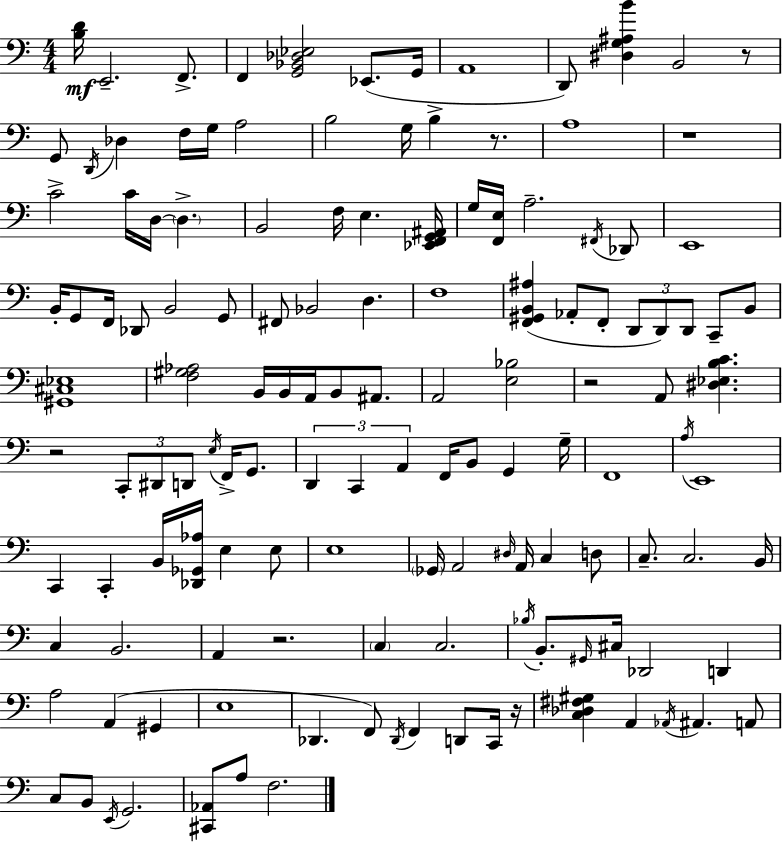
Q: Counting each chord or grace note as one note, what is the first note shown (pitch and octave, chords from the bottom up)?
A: [B3,D4]